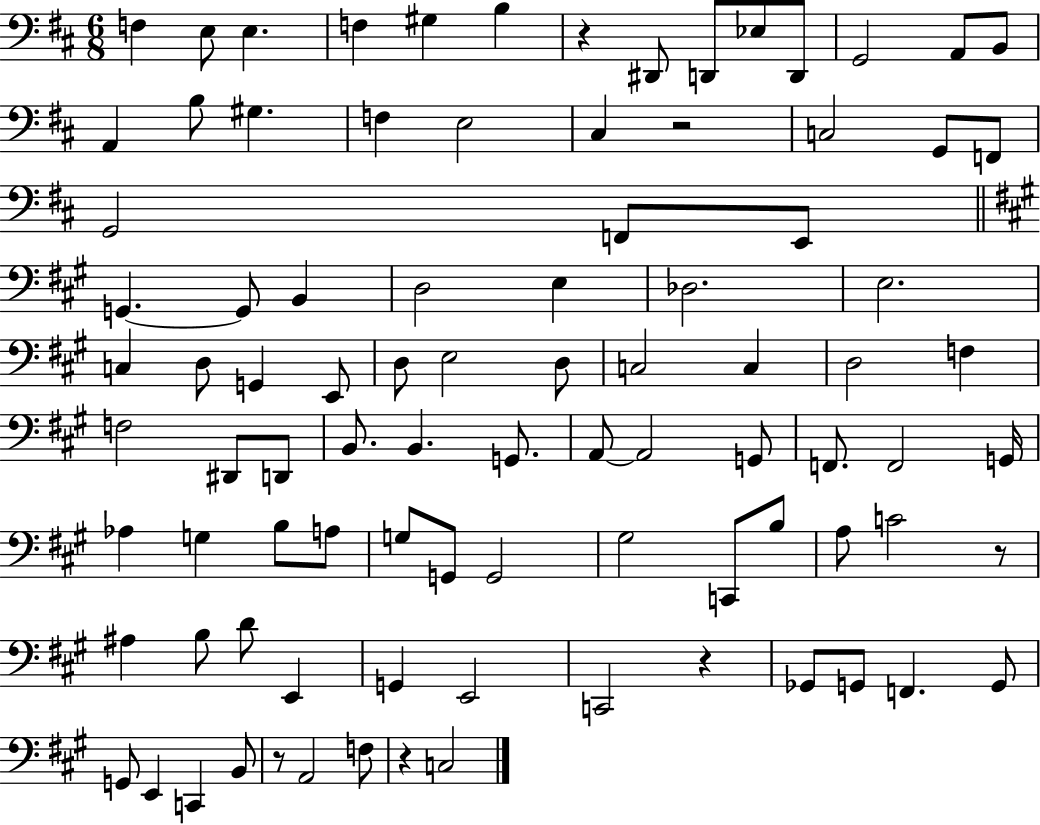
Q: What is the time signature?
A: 6/8